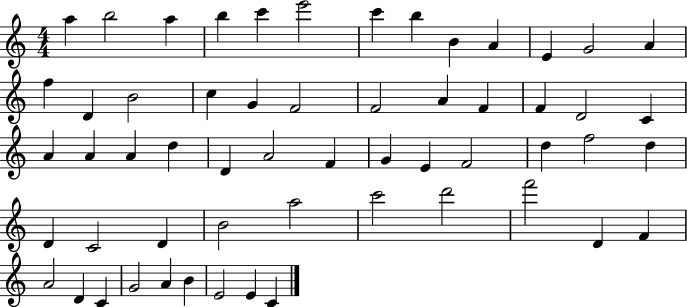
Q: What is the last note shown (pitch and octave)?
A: C4